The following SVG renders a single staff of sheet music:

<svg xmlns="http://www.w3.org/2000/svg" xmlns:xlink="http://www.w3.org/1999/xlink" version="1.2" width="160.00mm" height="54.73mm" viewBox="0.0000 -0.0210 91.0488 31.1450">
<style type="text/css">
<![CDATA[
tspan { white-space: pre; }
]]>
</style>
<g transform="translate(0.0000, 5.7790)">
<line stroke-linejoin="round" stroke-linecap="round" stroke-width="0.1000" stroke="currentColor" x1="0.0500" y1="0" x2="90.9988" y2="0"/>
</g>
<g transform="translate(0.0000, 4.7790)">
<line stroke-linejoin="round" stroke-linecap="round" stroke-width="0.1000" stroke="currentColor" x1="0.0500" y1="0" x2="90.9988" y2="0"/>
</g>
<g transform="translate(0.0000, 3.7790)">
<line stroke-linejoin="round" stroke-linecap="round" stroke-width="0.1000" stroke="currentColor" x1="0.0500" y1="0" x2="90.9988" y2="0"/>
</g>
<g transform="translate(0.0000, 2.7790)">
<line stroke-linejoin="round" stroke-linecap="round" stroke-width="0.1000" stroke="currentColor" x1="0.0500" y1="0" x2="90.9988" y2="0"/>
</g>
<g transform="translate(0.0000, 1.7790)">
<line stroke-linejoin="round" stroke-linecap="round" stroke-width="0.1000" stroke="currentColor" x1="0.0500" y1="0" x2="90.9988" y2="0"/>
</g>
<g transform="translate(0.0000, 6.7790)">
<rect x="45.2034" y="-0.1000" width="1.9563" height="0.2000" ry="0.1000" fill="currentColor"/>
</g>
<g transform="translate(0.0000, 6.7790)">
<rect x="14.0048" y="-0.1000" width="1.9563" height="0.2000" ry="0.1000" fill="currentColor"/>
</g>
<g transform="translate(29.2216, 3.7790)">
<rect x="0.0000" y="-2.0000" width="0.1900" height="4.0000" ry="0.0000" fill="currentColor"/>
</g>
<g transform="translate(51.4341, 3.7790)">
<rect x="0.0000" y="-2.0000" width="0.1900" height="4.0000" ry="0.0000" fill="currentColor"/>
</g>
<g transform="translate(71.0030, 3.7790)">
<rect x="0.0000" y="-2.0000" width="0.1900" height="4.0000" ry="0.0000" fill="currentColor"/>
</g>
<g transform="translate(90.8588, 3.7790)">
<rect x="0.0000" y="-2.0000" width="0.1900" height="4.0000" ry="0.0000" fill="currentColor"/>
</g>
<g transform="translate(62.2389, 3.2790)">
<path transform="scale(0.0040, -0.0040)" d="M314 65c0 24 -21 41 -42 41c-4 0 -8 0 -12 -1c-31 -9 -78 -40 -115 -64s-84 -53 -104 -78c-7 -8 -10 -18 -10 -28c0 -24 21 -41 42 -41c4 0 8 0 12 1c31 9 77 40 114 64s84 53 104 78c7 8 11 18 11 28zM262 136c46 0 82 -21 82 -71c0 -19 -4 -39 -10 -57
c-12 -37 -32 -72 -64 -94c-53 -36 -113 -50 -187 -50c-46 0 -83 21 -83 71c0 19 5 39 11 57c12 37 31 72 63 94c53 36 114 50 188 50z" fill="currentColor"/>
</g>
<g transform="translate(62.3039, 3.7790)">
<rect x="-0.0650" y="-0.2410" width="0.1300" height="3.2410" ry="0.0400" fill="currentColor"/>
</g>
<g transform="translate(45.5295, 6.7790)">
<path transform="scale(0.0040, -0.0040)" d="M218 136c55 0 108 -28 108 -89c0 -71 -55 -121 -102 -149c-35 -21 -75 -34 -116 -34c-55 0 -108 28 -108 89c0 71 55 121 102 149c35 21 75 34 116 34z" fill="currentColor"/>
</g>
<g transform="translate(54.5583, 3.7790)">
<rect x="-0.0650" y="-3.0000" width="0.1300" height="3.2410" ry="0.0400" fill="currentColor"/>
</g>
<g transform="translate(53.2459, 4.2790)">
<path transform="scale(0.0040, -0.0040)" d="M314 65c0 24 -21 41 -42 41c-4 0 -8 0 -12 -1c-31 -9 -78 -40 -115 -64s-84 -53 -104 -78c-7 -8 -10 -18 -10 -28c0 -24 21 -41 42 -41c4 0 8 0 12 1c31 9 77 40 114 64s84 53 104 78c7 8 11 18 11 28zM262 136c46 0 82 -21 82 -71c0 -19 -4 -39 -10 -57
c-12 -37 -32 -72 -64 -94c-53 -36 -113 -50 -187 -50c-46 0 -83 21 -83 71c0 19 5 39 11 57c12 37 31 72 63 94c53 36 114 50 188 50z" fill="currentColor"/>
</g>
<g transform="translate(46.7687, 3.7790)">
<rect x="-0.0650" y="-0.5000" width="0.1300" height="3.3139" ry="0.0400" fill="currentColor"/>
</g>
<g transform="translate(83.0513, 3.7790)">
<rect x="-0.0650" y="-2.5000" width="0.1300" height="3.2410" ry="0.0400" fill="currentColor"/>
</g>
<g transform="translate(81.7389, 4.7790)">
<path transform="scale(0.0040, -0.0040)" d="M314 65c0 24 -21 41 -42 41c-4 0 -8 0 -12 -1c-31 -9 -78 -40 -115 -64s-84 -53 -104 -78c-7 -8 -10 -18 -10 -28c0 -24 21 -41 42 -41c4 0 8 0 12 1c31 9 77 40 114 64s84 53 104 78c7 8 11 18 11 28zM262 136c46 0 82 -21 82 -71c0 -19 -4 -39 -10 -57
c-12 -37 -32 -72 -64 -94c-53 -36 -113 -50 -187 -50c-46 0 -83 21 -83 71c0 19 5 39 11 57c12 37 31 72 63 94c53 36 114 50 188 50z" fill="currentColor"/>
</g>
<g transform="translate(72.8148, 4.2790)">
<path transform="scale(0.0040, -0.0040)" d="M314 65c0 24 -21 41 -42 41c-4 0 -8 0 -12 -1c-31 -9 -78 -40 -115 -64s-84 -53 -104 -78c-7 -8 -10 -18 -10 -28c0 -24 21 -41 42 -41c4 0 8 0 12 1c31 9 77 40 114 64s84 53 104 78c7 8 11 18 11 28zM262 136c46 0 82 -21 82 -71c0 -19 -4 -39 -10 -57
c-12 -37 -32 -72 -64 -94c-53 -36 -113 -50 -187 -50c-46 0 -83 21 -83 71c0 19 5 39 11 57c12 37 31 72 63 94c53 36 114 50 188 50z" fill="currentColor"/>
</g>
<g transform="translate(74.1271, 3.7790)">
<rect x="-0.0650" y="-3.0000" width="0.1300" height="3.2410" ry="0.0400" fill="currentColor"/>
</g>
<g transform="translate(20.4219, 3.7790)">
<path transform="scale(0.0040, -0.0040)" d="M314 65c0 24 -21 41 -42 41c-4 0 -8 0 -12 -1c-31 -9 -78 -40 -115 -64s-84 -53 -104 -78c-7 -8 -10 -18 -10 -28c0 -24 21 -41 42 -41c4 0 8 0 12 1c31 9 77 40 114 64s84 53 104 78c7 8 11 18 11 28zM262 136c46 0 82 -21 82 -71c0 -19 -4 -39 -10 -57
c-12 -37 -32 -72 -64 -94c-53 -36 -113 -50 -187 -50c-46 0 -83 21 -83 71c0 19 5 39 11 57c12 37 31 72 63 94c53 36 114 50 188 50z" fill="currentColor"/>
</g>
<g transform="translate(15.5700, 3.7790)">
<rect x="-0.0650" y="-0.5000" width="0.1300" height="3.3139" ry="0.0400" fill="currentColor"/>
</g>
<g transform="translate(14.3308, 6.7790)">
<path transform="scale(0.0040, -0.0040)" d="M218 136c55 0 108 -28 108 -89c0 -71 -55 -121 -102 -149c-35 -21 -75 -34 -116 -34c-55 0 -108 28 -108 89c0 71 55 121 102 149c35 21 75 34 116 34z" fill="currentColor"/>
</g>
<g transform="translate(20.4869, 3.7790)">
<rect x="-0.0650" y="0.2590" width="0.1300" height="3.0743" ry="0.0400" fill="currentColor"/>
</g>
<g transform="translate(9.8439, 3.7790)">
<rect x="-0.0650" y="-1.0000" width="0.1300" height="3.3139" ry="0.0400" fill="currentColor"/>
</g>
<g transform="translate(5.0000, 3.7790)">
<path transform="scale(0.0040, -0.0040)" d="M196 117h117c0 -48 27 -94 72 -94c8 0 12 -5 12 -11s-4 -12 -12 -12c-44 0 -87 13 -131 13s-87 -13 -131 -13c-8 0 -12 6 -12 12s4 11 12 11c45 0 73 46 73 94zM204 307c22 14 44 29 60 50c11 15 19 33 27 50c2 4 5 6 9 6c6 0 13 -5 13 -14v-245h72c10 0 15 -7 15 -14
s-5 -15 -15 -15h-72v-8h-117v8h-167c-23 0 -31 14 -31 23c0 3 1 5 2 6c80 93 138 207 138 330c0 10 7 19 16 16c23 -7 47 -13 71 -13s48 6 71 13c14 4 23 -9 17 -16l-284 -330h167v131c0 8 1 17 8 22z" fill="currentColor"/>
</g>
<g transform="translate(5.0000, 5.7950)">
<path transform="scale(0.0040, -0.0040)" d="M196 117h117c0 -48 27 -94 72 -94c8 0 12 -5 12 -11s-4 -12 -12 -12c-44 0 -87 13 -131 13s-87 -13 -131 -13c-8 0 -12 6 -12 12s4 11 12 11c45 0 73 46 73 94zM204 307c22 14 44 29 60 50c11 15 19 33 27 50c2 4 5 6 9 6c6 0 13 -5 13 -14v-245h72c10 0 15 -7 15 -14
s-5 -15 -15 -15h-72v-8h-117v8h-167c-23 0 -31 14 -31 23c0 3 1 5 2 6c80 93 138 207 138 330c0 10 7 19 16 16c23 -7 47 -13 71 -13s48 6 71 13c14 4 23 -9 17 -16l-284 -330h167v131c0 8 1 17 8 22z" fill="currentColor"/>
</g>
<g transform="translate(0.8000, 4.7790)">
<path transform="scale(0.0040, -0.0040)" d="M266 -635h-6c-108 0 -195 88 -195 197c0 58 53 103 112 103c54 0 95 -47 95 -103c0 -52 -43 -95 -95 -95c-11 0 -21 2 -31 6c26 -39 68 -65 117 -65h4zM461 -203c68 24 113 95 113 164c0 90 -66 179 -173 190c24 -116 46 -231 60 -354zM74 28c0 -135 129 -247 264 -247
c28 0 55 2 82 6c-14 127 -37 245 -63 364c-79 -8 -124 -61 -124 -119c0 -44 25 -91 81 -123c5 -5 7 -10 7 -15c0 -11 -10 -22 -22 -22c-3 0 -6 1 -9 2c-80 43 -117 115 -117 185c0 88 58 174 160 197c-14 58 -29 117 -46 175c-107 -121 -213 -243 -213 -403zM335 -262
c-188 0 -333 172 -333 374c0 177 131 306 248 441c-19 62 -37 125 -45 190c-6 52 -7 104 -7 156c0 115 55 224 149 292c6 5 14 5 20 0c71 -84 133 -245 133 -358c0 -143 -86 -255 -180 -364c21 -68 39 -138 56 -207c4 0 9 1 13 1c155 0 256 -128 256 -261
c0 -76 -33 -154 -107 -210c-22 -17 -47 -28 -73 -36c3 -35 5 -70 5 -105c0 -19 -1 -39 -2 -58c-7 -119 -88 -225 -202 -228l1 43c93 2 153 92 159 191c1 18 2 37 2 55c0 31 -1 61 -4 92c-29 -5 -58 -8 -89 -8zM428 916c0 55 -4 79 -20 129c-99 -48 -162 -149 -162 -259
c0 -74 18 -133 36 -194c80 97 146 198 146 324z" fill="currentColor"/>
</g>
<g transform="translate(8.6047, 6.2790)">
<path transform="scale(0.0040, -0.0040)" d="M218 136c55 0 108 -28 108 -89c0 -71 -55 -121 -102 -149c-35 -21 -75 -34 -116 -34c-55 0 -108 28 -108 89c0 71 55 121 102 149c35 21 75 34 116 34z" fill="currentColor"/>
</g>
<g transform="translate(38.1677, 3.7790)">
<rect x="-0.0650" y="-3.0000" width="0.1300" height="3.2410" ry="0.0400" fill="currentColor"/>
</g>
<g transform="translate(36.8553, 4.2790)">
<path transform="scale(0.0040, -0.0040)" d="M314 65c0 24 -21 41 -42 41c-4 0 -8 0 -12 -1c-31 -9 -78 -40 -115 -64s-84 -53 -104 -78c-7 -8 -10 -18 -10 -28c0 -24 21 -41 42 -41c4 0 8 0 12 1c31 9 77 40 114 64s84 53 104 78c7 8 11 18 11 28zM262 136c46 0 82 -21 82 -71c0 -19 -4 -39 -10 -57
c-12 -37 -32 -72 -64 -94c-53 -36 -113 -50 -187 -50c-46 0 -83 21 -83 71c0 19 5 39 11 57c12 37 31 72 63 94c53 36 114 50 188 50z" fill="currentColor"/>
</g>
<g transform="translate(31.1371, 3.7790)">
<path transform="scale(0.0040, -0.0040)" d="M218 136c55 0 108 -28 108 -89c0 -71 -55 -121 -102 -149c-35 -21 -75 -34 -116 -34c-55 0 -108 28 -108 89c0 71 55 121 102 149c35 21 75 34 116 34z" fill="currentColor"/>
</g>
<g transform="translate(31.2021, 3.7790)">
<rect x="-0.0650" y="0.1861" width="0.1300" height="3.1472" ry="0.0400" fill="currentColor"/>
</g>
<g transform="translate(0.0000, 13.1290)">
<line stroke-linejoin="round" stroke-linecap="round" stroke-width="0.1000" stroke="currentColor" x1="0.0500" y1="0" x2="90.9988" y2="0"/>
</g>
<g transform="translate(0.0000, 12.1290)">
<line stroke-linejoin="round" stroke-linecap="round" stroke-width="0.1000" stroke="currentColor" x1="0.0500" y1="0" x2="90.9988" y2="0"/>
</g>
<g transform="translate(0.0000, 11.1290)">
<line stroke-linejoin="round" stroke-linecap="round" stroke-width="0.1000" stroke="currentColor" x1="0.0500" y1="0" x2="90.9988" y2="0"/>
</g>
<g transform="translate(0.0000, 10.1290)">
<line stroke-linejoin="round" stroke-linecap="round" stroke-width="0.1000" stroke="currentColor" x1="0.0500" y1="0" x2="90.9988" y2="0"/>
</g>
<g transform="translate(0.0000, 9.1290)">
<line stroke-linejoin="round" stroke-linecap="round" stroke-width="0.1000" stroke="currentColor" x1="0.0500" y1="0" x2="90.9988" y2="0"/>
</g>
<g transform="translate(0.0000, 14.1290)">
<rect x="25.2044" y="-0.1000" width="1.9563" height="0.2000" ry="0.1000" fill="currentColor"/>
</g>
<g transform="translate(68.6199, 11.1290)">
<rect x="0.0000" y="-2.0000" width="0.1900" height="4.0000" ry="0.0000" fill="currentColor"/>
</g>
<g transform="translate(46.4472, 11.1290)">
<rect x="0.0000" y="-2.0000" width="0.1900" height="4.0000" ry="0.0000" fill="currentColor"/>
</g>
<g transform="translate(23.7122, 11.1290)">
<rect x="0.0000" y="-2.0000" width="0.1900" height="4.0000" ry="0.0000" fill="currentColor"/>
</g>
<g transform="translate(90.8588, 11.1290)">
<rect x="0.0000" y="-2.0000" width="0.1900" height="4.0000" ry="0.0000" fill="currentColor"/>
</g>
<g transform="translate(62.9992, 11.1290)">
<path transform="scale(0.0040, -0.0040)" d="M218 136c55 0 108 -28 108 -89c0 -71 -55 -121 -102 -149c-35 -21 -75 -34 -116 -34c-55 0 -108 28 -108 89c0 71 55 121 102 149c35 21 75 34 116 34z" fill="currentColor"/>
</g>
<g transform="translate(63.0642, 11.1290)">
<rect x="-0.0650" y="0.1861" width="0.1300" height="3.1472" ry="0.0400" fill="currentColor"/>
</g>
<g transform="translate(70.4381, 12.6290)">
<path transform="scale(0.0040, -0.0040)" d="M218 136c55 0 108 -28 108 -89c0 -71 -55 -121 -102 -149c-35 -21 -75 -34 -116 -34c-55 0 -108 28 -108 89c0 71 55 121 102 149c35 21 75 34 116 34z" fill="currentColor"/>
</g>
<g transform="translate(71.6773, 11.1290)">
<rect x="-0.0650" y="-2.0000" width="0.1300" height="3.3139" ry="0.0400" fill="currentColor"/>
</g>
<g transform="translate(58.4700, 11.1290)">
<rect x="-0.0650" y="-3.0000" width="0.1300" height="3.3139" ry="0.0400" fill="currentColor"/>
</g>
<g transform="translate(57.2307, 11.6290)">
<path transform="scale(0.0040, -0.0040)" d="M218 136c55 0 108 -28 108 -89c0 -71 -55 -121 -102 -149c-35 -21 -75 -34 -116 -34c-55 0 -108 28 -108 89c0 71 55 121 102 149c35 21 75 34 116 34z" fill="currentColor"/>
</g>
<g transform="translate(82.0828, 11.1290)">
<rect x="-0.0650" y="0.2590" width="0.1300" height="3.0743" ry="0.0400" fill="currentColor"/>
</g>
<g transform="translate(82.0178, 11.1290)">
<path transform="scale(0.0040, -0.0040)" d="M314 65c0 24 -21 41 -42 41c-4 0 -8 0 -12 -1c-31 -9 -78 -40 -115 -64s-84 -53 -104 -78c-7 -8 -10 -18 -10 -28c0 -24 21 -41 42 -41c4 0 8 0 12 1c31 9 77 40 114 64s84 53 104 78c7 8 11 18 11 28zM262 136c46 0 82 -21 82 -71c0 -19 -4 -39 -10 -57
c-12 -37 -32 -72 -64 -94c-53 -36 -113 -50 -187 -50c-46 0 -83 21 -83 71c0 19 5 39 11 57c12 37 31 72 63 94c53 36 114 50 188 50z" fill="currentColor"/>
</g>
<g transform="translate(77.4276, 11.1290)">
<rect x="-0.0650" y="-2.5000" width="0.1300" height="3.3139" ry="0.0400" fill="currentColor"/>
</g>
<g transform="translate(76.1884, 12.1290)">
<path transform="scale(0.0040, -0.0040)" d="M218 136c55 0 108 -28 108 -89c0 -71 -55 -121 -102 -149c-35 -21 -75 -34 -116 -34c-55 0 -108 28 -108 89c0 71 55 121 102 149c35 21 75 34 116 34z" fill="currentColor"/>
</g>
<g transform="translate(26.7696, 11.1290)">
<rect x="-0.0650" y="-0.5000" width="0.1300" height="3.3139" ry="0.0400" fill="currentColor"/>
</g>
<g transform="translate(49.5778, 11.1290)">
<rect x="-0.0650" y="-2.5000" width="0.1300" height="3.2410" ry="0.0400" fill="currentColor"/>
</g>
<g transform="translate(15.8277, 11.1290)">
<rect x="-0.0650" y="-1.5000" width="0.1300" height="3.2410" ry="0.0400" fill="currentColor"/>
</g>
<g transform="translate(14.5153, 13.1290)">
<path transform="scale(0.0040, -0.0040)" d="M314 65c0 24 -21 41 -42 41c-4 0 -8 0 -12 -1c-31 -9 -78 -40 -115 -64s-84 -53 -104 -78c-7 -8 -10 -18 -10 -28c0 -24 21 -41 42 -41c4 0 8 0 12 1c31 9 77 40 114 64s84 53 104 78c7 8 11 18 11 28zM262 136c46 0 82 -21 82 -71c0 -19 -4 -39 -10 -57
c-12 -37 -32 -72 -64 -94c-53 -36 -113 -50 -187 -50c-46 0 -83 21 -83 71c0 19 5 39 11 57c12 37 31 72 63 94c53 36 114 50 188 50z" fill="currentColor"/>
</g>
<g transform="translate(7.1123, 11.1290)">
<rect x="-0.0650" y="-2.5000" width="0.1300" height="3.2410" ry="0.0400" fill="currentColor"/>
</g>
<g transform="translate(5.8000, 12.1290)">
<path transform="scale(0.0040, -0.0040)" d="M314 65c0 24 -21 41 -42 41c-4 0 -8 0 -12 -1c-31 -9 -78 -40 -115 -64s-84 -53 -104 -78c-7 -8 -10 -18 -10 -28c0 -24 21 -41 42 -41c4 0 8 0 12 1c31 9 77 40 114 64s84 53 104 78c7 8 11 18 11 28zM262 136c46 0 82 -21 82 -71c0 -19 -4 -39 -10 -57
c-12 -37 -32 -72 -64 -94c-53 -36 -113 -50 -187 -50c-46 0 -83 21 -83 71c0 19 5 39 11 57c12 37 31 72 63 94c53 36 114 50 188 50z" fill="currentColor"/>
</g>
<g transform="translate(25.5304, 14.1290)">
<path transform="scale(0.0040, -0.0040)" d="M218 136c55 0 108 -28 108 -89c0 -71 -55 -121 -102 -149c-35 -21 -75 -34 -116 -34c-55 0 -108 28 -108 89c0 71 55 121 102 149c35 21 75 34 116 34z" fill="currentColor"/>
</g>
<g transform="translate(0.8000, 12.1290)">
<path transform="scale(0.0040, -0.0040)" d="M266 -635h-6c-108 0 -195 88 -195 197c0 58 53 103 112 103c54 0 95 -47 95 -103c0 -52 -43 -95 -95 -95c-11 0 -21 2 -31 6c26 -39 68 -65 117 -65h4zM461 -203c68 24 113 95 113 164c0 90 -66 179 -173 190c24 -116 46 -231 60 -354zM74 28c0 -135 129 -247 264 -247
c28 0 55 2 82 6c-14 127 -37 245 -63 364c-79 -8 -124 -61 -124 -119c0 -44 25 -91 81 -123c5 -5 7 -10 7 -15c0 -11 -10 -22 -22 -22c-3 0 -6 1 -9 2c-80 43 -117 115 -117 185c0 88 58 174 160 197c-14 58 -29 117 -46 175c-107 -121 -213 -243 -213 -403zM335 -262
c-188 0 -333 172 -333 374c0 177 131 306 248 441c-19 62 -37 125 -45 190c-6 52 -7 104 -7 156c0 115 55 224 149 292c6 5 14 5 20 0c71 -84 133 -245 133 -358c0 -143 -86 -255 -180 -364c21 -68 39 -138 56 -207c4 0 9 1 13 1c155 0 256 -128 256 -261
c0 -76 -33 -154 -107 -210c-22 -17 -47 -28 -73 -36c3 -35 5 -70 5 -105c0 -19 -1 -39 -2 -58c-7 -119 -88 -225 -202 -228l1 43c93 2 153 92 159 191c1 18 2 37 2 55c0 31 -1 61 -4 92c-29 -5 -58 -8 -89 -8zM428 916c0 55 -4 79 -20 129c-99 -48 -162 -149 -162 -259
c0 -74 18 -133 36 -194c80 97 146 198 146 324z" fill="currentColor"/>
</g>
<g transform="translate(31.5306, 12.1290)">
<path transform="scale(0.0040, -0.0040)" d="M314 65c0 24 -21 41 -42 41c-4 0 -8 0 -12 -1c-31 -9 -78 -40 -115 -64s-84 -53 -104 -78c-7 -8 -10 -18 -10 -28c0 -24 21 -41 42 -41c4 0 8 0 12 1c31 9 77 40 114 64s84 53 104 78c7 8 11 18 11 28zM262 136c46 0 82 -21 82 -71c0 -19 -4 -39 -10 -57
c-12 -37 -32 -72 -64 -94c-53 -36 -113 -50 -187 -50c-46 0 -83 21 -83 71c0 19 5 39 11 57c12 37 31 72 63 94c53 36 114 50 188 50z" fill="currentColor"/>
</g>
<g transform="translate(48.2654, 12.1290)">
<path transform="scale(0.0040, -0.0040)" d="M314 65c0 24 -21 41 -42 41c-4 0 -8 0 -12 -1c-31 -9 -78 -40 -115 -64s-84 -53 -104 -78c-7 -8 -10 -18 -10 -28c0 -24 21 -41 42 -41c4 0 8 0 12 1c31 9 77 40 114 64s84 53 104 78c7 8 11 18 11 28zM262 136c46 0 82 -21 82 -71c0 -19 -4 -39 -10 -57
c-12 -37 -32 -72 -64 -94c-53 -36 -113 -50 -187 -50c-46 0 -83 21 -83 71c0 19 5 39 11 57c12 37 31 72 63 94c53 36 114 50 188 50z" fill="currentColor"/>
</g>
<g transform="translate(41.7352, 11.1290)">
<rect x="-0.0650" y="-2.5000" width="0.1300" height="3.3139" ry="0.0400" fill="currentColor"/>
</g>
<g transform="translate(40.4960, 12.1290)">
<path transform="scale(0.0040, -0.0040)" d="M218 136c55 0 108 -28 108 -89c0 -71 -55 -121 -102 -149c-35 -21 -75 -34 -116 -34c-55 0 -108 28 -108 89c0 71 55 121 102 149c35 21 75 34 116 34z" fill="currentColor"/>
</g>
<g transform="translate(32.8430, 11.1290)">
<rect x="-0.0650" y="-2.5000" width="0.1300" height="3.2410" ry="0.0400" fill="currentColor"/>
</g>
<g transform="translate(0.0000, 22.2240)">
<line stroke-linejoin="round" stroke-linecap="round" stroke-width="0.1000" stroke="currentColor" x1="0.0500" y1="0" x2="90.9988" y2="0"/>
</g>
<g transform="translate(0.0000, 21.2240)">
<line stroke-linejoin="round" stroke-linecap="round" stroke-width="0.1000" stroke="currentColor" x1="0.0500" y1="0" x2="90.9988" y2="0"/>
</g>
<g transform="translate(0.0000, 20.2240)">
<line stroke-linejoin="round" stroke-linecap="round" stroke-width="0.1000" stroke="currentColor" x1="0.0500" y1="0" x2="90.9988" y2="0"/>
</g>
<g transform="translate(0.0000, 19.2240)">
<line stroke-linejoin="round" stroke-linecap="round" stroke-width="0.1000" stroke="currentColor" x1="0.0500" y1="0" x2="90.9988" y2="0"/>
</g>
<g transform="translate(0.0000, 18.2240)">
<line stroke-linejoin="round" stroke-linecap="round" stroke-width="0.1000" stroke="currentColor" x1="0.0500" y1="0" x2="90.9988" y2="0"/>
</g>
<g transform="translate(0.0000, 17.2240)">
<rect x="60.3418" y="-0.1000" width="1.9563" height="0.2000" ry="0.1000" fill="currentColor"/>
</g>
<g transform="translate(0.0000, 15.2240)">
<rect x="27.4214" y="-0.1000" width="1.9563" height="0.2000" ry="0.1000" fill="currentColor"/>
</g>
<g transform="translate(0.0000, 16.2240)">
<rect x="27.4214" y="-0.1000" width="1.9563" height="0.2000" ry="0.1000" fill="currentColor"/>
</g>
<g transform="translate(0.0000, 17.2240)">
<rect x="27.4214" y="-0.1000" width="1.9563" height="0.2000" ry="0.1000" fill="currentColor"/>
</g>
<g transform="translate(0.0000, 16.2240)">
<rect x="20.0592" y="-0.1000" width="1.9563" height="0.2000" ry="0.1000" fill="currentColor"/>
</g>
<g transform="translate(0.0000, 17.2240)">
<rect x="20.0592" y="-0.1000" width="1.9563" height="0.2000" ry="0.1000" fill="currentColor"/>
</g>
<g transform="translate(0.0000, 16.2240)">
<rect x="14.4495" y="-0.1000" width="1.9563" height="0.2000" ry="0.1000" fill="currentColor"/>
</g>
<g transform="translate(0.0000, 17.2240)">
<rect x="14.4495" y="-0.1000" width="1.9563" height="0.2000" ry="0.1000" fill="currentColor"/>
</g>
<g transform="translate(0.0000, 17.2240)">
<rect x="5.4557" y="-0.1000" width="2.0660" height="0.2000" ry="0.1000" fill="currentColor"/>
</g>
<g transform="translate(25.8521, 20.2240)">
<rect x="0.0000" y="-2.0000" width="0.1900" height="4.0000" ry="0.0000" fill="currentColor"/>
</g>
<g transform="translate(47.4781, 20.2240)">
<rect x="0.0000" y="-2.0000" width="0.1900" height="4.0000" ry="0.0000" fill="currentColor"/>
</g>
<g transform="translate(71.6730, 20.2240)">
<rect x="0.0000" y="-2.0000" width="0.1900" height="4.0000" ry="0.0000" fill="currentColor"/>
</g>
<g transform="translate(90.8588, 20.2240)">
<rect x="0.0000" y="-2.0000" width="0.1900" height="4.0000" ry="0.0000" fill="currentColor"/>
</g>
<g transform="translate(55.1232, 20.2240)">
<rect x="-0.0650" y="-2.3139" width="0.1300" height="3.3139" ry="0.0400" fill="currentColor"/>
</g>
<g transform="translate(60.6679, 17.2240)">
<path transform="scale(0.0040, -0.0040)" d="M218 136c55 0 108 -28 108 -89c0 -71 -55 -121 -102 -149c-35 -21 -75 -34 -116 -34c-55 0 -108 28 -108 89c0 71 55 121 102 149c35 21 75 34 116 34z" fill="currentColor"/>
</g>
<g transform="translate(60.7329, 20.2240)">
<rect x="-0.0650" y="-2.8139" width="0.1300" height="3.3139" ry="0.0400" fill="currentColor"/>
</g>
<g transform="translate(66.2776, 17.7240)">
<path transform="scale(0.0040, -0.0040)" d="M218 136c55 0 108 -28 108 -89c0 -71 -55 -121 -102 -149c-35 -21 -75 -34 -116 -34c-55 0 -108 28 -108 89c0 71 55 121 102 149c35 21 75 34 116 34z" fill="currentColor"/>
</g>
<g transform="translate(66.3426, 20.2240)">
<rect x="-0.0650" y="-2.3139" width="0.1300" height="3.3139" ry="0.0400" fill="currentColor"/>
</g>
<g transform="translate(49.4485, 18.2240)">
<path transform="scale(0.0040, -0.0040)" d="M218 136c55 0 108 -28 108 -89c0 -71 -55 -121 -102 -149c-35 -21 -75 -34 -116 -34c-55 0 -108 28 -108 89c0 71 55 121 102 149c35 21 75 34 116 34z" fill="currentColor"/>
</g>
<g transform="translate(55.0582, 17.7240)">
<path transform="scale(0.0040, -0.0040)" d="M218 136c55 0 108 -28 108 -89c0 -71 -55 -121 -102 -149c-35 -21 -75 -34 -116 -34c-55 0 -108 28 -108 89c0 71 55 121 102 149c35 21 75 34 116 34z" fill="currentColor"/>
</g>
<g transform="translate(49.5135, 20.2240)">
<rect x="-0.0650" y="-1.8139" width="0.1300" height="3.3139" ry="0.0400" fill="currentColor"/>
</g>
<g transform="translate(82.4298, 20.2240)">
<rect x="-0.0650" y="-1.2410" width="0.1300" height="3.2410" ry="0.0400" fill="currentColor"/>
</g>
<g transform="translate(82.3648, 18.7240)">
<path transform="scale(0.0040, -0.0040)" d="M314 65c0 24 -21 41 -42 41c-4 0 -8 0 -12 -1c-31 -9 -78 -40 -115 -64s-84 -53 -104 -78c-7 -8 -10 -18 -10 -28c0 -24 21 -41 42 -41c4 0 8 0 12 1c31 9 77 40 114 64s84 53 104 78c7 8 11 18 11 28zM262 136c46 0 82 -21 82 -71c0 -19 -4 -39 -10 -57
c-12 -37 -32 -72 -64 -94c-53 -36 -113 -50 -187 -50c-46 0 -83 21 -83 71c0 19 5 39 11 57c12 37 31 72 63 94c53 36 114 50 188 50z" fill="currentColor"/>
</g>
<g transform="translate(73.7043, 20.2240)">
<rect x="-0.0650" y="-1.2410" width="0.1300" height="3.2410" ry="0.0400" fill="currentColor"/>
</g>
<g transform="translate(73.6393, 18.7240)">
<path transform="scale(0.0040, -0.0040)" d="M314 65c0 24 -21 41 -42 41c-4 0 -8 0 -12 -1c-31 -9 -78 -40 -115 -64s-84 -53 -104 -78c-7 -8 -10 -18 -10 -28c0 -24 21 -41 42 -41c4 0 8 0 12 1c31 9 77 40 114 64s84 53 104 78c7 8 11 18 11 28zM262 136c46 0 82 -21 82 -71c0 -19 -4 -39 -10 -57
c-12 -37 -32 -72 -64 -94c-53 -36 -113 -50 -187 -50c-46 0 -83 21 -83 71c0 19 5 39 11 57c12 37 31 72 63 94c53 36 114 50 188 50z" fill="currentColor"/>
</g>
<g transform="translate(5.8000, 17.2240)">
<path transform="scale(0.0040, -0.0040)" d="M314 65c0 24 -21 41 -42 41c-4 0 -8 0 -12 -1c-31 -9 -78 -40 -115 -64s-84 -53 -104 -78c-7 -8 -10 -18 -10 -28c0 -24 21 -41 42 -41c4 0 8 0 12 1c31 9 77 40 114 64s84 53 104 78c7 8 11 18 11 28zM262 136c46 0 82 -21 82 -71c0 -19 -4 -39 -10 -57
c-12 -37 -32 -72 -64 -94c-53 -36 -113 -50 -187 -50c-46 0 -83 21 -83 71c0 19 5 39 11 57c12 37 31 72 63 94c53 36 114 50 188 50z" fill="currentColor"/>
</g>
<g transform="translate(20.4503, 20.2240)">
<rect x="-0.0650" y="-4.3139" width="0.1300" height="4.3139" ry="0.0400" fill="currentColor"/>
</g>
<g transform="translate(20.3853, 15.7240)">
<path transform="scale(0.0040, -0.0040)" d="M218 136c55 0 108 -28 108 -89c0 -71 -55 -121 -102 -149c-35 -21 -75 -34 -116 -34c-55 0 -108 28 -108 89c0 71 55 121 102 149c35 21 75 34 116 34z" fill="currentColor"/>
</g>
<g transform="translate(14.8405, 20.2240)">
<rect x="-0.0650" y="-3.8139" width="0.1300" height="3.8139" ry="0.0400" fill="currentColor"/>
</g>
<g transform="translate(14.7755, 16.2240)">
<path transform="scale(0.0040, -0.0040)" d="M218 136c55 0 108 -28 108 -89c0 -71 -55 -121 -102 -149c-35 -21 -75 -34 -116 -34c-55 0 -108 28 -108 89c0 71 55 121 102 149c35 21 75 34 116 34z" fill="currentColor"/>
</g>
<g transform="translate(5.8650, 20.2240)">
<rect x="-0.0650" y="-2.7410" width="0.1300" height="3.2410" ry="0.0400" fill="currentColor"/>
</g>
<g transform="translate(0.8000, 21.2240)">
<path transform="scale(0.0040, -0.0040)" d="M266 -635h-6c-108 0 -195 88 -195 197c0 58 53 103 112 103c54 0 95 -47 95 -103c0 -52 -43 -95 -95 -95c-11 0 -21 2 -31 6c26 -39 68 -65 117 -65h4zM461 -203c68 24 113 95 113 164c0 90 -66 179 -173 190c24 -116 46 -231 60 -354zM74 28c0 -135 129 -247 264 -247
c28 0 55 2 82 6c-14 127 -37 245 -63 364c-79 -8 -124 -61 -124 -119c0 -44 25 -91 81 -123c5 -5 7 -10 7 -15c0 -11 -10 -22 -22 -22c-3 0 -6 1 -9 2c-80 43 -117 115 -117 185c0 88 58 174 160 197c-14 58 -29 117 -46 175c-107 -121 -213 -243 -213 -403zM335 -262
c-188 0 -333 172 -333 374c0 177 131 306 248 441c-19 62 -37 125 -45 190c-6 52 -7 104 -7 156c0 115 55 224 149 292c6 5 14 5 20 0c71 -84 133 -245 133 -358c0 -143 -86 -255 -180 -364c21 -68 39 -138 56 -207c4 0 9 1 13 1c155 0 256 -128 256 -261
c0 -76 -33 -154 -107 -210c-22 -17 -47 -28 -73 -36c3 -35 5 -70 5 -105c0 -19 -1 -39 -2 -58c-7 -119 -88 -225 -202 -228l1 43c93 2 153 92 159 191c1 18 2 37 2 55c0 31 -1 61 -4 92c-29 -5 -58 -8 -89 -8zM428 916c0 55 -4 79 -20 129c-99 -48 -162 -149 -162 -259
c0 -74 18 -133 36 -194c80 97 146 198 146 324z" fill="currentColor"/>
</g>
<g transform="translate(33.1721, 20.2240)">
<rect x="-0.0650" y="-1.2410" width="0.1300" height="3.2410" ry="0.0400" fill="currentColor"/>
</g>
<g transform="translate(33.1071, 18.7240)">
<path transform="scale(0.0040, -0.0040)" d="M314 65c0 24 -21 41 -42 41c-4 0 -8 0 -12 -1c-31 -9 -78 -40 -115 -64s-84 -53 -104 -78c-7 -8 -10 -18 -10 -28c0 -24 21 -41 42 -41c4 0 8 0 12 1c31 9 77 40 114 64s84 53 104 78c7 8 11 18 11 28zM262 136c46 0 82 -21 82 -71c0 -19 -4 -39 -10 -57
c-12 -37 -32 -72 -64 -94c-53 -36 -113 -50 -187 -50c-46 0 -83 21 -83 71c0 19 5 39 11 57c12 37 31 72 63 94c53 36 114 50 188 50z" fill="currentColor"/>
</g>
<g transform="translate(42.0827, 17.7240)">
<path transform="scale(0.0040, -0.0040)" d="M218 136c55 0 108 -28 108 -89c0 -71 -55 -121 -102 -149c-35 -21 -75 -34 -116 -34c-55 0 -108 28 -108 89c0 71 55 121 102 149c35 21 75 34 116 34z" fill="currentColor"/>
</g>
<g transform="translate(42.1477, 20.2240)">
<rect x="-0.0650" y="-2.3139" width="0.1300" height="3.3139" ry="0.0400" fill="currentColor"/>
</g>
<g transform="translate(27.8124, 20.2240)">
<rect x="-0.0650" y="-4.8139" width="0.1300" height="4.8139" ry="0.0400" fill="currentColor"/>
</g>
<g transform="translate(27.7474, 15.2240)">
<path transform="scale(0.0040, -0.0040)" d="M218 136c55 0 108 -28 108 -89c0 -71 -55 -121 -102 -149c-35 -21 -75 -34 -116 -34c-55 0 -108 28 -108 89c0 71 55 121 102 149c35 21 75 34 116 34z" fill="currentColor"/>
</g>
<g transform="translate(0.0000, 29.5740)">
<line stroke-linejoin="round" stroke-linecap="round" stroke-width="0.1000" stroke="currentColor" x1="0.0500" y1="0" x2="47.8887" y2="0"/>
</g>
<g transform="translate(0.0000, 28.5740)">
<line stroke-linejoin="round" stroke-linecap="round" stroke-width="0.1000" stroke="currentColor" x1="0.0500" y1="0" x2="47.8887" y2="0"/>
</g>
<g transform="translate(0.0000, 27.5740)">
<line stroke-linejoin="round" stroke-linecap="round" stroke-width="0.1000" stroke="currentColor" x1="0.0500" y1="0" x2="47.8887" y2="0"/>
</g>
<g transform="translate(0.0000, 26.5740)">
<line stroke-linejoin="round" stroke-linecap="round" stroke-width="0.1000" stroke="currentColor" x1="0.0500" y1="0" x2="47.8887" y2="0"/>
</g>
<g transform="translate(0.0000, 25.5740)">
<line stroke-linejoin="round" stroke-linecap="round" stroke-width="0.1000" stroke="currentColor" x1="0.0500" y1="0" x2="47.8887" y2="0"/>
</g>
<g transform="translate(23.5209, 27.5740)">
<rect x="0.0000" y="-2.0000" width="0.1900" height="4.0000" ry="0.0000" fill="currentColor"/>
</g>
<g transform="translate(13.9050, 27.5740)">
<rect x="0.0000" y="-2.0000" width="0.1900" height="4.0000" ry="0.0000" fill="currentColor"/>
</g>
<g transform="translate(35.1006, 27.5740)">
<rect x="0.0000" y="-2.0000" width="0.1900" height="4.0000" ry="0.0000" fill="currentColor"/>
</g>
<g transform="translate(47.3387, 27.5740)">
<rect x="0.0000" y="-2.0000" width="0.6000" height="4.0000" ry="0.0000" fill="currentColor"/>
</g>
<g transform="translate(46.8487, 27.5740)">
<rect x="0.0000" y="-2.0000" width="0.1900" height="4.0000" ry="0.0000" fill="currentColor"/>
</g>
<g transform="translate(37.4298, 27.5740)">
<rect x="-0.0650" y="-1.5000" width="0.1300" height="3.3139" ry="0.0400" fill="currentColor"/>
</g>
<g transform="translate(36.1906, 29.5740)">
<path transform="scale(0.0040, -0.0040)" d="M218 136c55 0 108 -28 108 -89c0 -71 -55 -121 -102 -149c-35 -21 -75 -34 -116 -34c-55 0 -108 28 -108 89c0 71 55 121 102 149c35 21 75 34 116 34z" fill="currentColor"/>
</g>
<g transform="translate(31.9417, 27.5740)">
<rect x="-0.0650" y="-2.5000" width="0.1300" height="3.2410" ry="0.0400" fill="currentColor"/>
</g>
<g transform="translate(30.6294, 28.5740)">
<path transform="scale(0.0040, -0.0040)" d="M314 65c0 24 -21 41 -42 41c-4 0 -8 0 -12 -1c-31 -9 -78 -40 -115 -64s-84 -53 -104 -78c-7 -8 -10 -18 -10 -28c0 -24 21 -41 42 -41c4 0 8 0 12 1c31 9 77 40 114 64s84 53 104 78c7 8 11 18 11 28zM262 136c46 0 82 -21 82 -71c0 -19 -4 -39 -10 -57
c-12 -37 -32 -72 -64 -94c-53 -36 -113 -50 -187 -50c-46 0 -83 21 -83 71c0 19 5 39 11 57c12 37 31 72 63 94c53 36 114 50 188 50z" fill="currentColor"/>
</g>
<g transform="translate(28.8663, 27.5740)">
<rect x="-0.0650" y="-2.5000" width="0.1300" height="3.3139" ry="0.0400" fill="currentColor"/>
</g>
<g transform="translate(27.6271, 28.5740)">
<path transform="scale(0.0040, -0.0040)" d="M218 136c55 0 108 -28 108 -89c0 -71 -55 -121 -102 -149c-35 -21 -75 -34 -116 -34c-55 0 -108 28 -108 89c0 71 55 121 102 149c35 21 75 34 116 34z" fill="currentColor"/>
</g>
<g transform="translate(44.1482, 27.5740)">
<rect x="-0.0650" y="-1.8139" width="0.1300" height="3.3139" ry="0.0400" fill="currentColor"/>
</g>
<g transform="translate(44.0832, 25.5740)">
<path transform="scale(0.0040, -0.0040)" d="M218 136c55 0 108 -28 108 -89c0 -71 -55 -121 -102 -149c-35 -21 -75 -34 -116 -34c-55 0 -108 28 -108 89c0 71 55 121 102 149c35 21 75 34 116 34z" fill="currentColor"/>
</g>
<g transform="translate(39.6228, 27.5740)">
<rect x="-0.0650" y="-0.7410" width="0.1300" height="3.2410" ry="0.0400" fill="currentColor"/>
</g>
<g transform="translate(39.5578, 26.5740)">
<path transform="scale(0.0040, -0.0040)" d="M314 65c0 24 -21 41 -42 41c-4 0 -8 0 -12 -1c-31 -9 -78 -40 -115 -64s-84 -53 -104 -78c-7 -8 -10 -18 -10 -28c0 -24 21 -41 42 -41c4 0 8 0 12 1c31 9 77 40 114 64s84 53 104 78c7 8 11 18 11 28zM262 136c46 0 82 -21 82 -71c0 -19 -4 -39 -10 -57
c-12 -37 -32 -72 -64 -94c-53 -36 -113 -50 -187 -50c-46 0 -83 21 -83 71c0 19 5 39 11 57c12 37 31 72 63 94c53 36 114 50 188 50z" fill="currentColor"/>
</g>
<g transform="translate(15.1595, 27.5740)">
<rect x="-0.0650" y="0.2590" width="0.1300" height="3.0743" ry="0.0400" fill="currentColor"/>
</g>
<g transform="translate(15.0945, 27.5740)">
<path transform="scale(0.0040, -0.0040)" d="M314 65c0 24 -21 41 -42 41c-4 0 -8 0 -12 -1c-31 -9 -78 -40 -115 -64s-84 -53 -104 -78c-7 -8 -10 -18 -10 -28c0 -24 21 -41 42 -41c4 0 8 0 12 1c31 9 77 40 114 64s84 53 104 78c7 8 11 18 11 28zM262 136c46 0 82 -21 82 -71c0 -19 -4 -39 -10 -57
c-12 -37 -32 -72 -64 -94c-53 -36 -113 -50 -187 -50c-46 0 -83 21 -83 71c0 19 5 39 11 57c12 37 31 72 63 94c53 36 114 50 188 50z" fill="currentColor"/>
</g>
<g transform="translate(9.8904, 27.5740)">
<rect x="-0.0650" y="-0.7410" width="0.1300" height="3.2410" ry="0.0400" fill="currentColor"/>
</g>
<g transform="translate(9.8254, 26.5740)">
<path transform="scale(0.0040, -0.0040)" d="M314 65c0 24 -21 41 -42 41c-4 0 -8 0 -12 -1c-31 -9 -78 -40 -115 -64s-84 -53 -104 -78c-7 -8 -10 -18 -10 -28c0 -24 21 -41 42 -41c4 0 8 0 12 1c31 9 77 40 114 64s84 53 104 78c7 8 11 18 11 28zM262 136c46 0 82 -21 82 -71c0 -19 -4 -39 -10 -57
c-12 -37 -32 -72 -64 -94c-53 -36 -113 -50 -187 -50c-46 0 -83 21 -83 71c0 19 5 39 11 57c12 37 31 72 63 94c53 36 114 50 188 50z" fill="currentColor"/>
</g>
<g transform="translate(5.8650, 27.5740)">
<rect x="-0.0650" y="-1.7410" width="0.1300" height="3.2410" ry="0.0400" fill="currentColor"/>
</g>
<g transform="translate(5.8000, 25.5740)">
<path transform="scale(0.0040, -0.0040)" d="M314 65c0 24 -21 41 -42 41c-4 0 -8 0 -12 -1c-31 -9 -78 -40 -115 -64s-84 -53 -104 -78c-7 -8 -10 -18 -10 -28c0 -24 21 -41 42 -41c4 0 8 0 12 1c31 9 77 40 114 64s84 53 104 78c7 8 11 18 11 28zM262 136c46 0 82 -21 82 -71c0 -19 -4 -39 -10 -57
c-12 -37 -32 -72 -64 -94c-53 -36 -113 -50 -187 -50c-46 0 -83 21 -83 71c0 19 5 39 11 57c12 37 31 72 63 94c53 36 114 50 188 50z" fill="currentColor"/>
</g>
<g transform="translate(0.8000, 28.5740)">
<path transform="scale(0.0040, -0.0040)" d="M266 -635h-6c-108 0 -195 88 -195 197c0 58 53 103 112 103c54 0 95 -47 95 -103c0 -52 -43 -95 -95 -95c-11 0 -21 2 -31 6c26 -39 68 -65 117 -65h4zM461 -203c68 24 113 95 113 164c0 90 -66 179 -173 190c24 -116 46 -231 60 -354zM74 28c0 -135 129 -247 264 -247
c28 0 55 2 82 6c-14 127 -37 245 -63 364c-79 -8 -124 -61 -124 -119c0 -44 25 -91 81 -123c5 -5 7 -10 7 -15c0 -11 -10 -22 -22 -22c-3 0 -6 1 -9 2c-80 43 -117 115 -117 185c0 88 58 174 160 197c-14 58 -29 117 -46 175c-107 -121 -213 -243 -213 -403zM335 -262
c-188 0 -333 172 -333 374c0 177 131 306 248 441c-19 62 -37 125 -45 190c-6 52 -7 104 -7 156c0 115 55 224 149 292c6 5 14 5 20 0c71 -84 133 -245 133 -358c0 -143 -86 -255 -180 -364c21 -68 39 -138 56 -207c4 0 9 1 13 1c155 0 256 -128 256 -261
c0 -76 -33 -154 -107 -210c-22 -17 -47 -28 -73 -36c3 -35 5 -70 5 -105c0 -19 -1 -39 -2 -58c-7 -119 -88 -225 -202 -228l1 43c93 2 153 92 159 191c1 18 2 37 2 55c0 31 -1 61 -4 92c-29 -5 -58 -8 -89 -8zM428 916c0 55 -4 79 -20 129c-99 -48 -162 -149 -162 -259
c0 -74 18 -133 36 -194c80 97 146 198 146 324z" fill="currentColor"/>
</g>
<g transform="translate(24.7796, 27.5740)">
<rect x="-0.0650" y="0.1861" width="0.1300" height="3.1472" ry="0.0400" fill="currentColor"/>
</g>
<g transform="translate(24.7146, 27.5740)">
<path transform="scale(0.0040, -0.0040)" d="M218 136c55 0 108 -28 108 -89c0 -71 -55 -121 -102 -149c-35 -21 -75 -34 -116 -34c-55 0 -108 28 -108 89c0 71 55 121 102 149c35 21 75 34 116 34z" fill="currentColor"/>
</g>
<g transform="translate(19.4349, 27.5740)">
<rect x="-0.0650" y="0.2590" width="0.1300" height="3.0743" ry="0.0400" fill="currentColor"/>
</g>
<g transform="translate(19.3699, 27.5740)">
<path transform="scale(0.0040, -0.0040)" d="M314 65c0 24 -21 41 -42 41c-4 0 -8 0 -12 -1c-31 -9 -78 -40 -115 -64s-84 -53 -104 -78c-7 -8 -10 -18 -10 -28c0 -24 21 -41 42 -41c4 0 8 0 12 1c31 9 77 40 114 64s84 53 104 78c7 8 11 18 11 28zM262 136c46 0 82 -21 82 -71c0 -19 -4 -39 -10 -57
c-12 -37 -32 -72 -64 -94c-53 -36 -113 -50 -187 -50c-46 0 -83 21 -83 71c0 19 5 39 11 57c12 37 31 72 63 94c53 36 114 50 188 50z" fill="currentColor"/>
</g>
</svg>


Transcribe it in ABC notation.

X:1
T:
M:4/4
L:1/8
K:C
D2 C2 B4 | B2 A4 C2 | A4 c4 | A4 G4 |
G4 E4 | C2 G4 G2 | G4 A2 B2 | F2 G2 B4 |
a4 c'2 d'2 | e'2 e4 g2 | f2 g2 a2 g2 | e4 e4 |
f4 d4 | B4 B4 | B2 G2 G4 | E2 d4 f2 |]